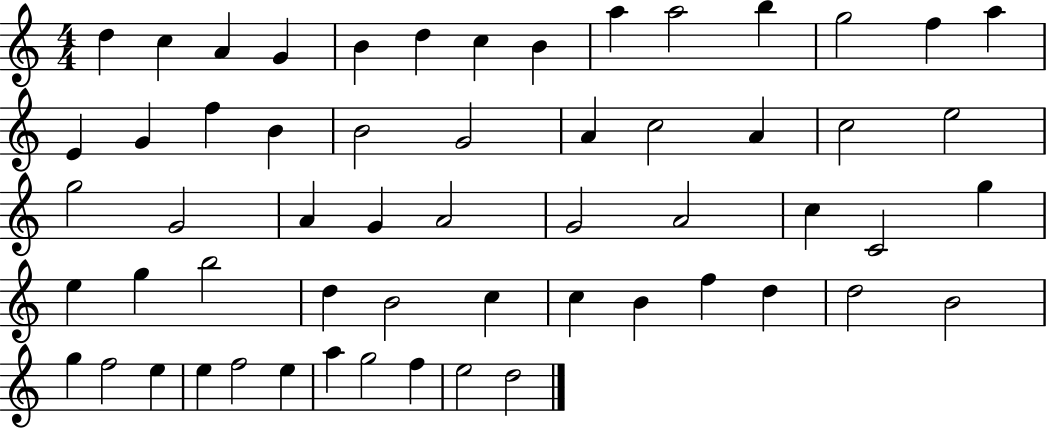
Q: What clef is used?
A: treble